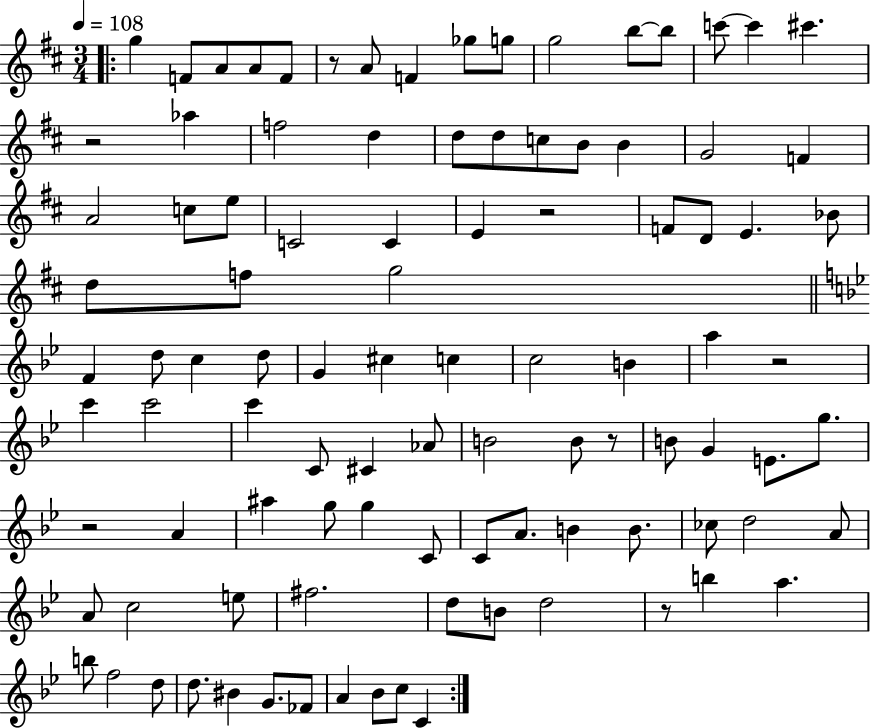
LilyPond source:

{
  \clef treble
  \numericTimeSignature
  \time 3/4
  \key d \major
  \tempo 4 = 108
  \repeat volta 2 { \bar ".|:" g''4 f'8 a'8 a'8 f'8 | r8 a'8 f'4 ges''8 g''8 | g''2 b''8~ b''8 | c'''8~ c'''4 cis'''4. | \break r2 aes''4 | f''2 d''4 | d''8 d''8 c''8 b'8 b'4 | g'2 f'4 | \break a'2 c''8 e''8 | c'2 c'4 | e'4 r2 | f'8 d'8 e'4. bes'8 | \break d''8 f''8 g''2 | \bar "||" \break \key g \minor f'4 d''8 c''4 d''8 | g'4 cis''4 c''4 | c''2 b'4 | a''4 r2 | \break c'''4 c'''2 | c'''4 c'8 cis'4 aes'8 | b'2 b'8 r8 | b'8 g'4 e'8. g''8. | \break r2 a'4 | ais''4 g''8 g''4 c'8 | c'8 a'8. b'4 b'8. | ces''8 d''2 a'8 | \break a'8 c''2 e''8 | fis''2. | d''8 b'8 d''2 | r8 b''4 a''4. | \break b''8 f''2 d''8 | d''8. bis'4 g'8. fes'8 | a'4 bes'8 c''8 c'4 | }
}